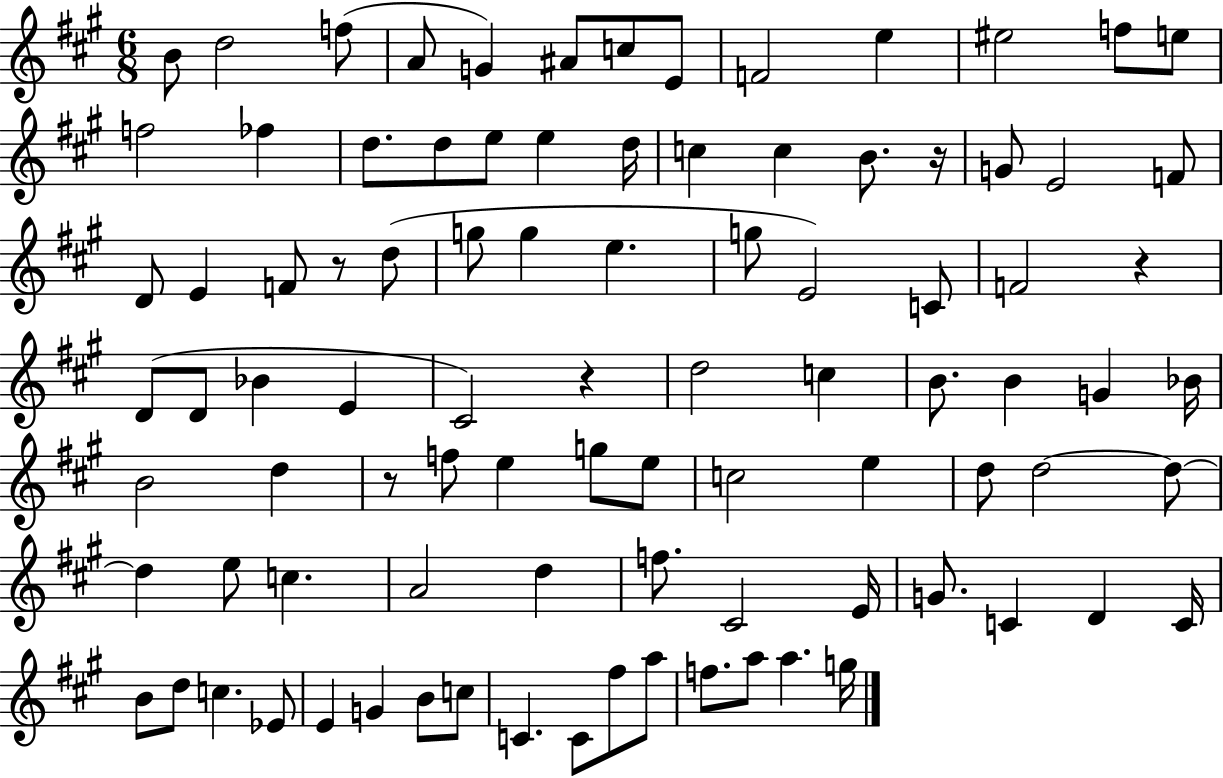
B4/e D5/h F5/e A4/e G4/q A#4/e C5/e E4/e F4/h E5/q E#5/h F5/e E5/e F5/h Fb5/q D5/e. D5/e E5/e E5/q D5/s C5/q C5/q B4/e. R/s G4/e E4/h F4/e D4/e E4/q F4/e R/e D5/e G5/e G5/q E5/q. G5/e E4/h C4/e F4/h R/q D4/e D4/e Bb4/q E4/q C#4/h R/q D5/h C5/q B4/e. B4/q G4/q Bb4/s B4/h D5/q R/e F5/e E5/q G5/e E5/e C5/h E5/q D5/e D5/h D5/e D5/q E5/e C5/q. A4/h D5/q F5/e. C#4/h E4/s G4/e. C4/q D4/q C4/s B4/e D5/e C5/q. Eb4/e E4/q G4/q B4/e C5/e C4/q. C4/e F#5/e A5/e F5/e. A5/e A5/q. G5/s